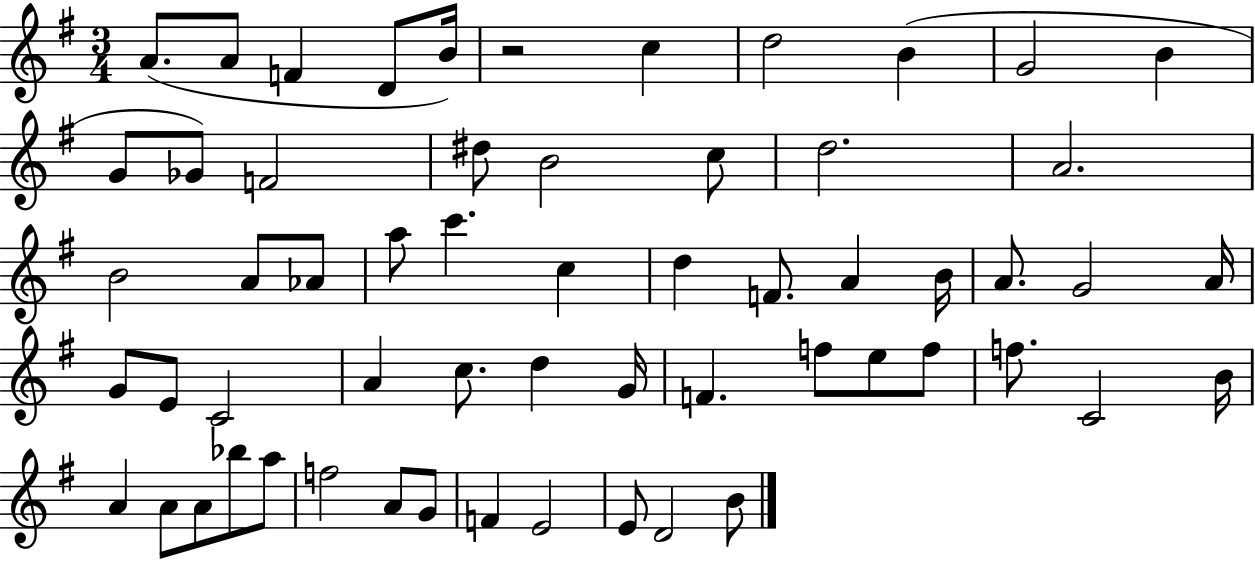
X:1
T:
M:3/4
L:1/8
K:G
(A3/2 A =F2 D B/2) | z4 c2 | d4 (B2 | G4 B2 |
G _G) =F4 | ^d B4 c | d6 | A6 |
B4 A _A | a c'3 c2 | d2 =F3/2 A2 B/2 | A3/2 G4 A/2 |
G E C4 | A2 c3/2 d2 G/2 | =F3 =f e =f | =f3/2 C4 B/2 |
A2 A A _b a | =f4 A G | =F2 E4 | E D4 B |]